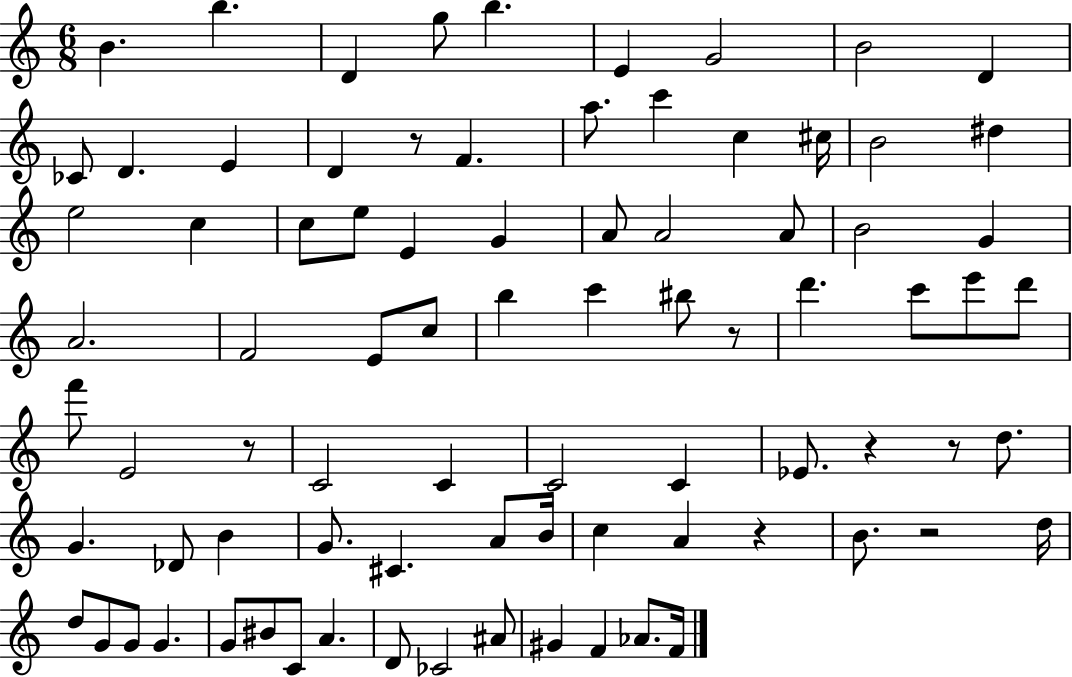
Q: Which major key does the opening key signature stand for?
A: C major